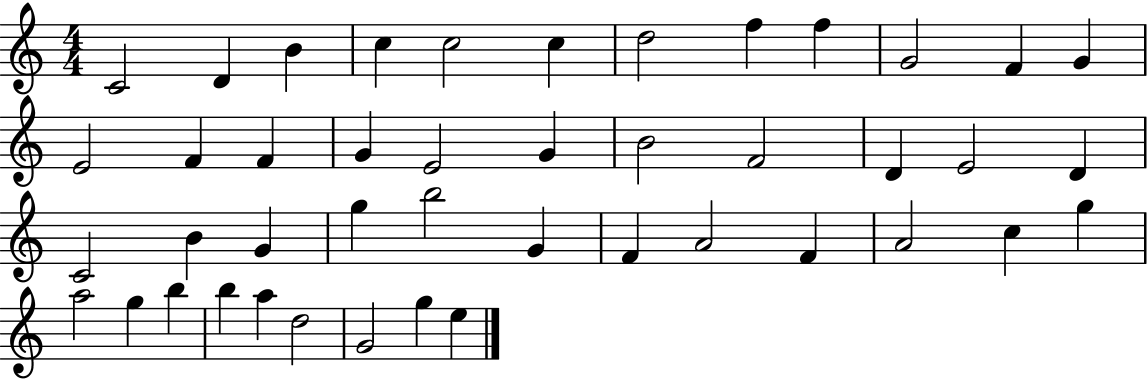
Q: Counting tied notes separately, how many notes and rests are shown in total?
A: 44